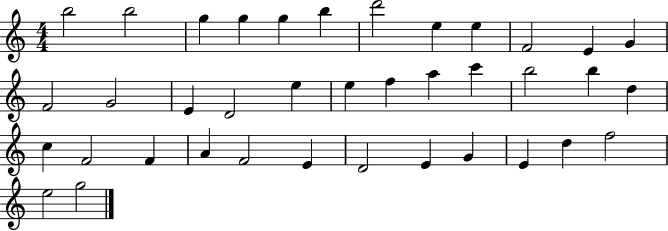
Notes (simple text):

B5/h B5/h G5/q G5/q G5/q B5/q D6/h E5/q E5/q F4/h E4/q G4/q F4/h G4/h E4/q D4/h E5/q E5/q F5/q A5/q C6/q B5/h B5/q D5/q C5/q F4/h F4/q A4/q F4/h E4/q D4/h E4/q G4/q E4/q D5/q F5/h E5/h G5/h